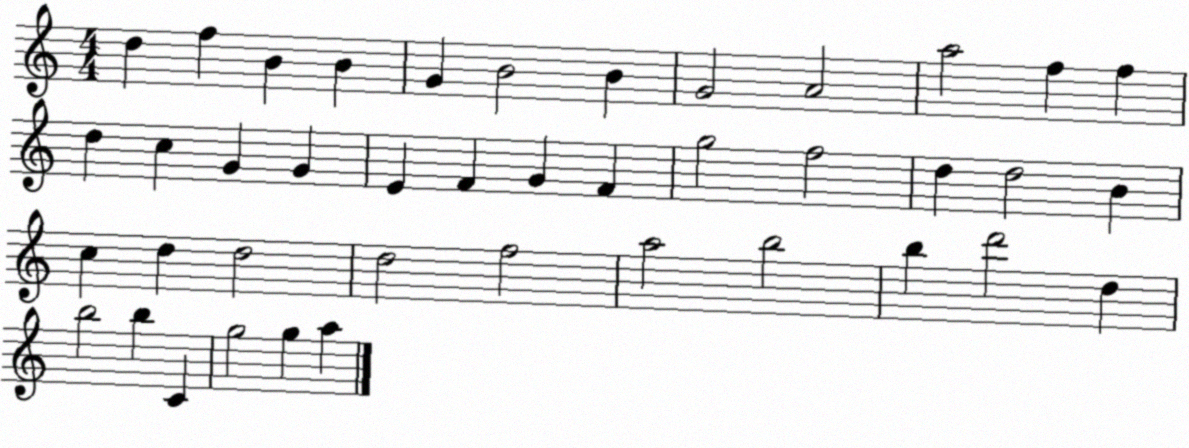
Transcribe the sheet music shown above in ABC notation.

X:1
T:
M:4/4
L:1/8
K:C
d2 f2 B2 B2 | G2 B4 B2 | G4 A4 | a4 f2 f2 |
d2 c2 G2 G2 | E2 F2 G2 F2 | g4 f4 | d2 d4 B2 |
c2 d2 d4 | d4 f4 | a4 b4 | b2 d'4 d2 |
b4 b2 C2 | g4 g2 a2 |]